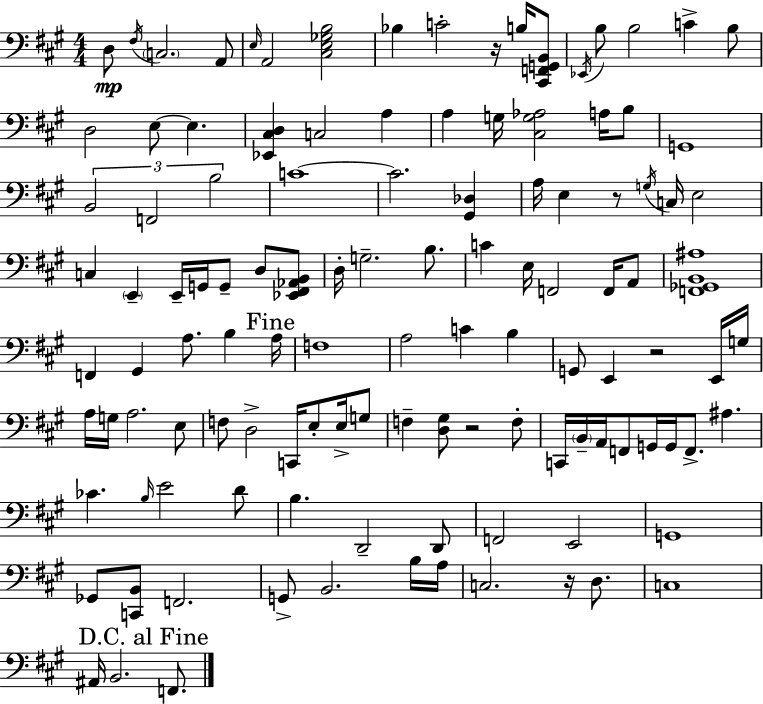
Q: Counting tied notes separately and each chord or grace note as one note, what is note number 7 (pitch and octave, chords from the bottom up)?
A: [C#3,E3,Gb3,B3]